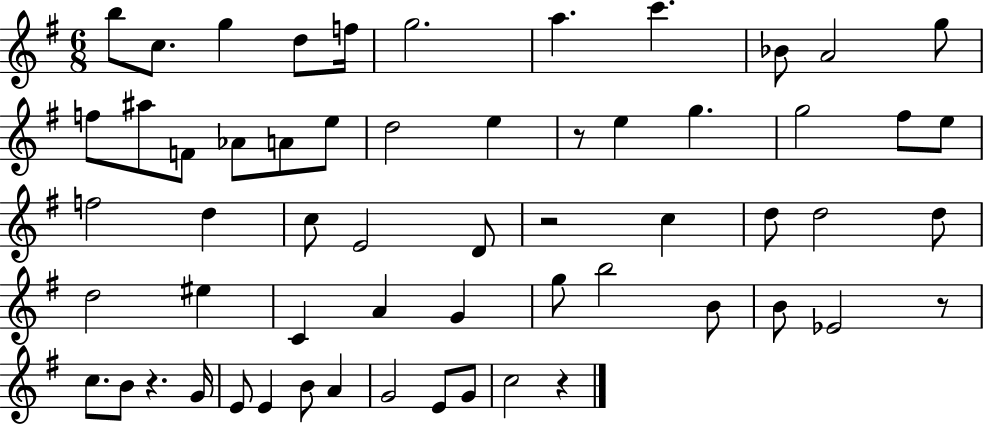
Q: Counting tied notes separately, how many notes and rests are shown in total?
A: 59